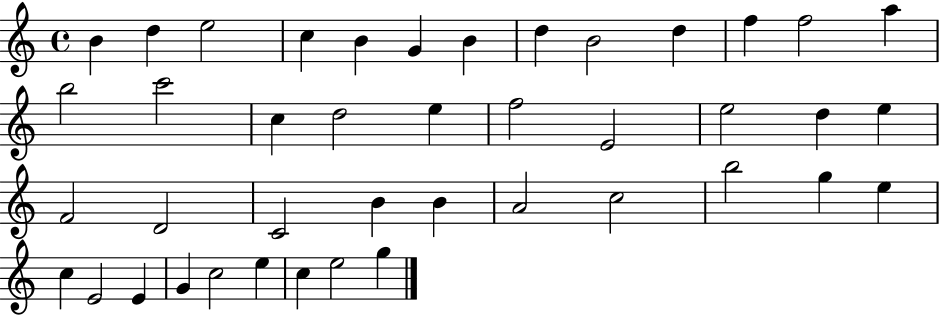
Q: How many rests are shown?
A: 0